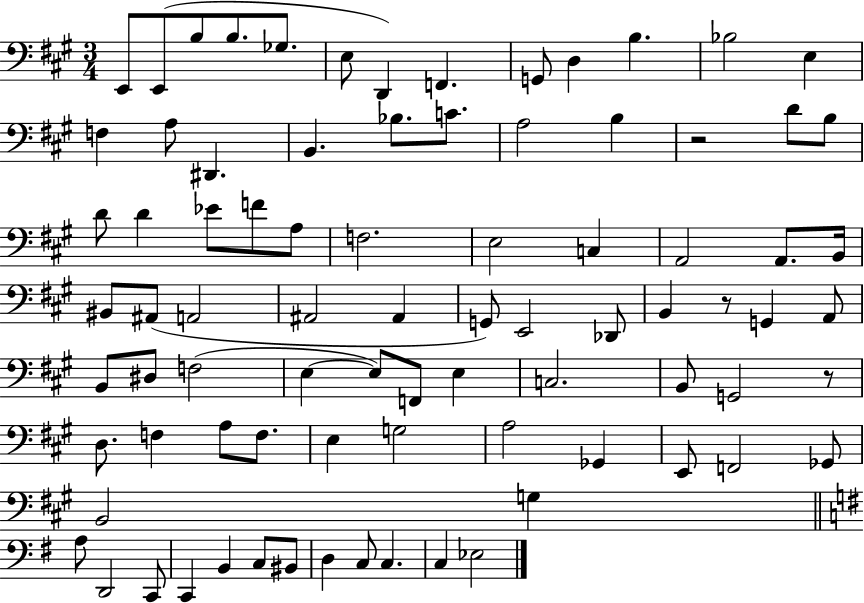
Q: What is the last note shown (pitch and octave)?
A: Eb3